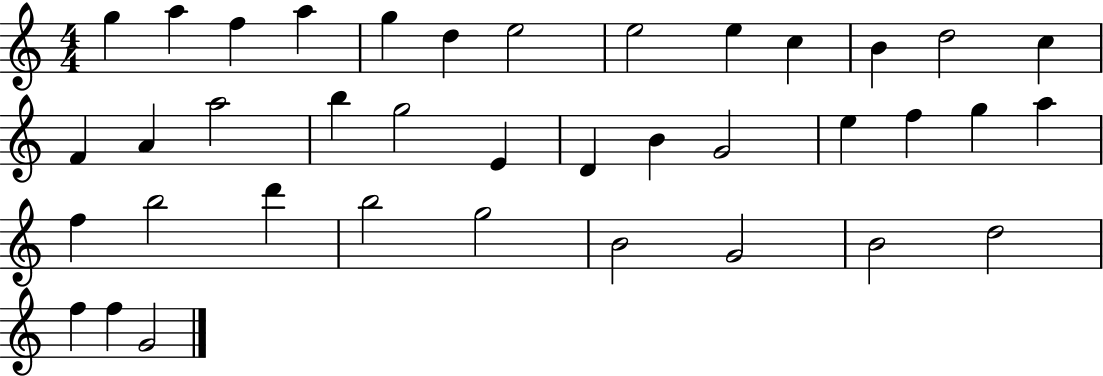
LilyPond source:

{
  \clef treble
  \numericTimeSignature
  \time 4/4
  \key c \major
  g''4 a''4 f''4 a''4 | g''4 d''4 e''2 | e''2 e''4 c''4 | b'4 d''2 c''4 | \break f'4 a'4 a''2 | b''4 g''2 e'4 | d'4 b'4 g'2 | e''4 f''4 g''4 a''4 | \break f''4 b''2 d'''4 | b''2 g''2 | b'2 g'2 | b'2 d''2 | \break f''4 f''4 g'2 | \bar "|."
}